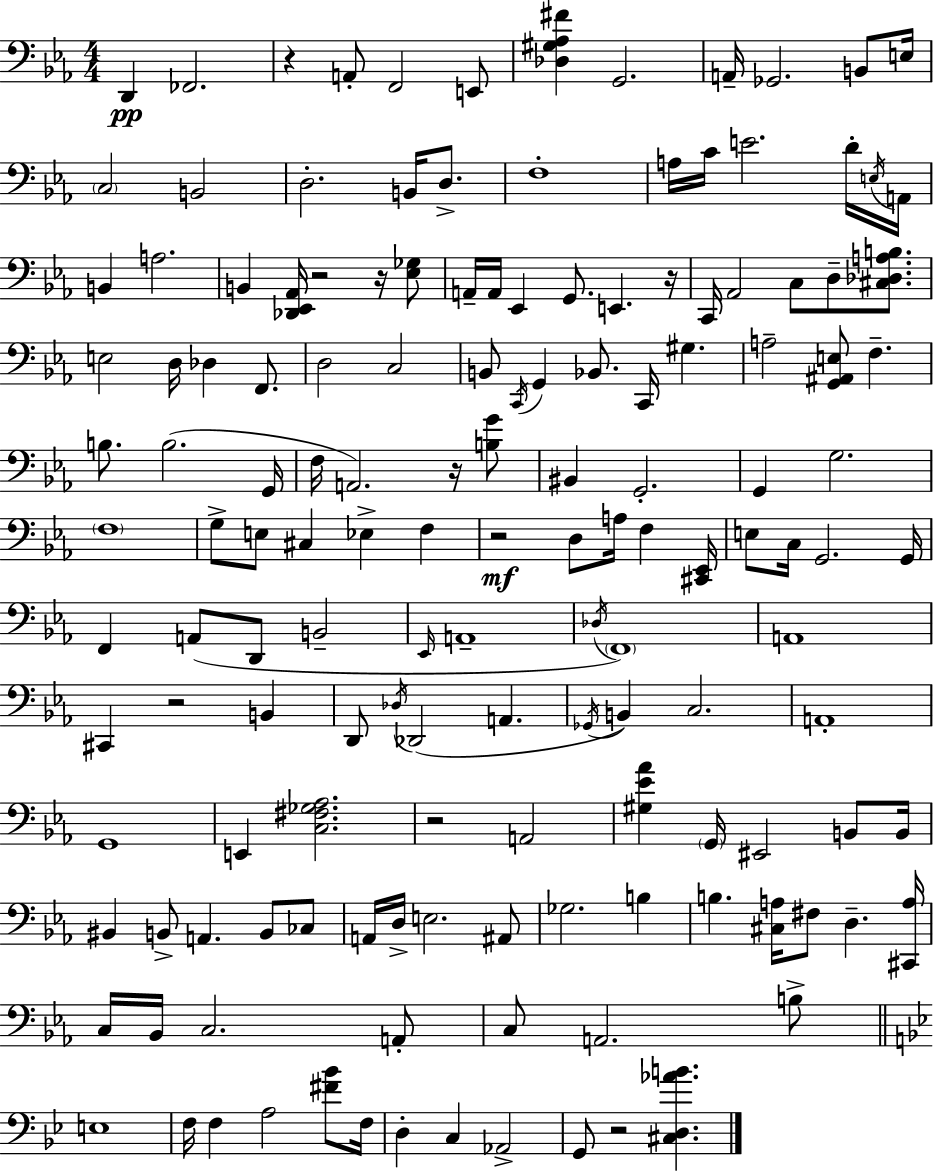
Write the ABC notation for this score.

X:1
T:
M:4/4
L:1/8
K:Cm clef=bass
!pp!D,,2 _F,,6 | z2 .=A,, F,,4 =E,, | [_D,^G,A,^F]2 =G,,6 | !tenuto!=A,,/2 _G,,6 =B,, =E,/2 |
C,4 =B,,4 | .D,6 =B,,/2 !accent!D,3/2 | .F,8 | =A,/2 C/2 =E6 .D/2 {/=E,/2} =A,,/2 |
=B,,2 =A,6 | =B,,2 [_D,,E,,A,,]/2 z4 z/2 [E,_G,] | !tenuto!=A,,/2 =A,,/2 E,,2 G,,3/2 =E,,3 z/2 | C,,/2 A,,4 C, !tenuto!D, [^C,_D,=A,=B,]3/2 |
=E,4 D,/2 _D,2 F,,3/2 | D,4 C,4 | =B,, {/C,,/2} G,,2 _B,,3/2 C,,/2 ^G,3 | !tenuto!=A,4 [G,,^A,,=E,] !tenuto!F,3 |
=B,3/2 (=B,6 G,,/2 | F,/2 =A,,6) z/2 [=B,G] | ^B,,2 .G,,6 | G,,2 G,6 |
F,8 | !accent!G, =E, ^C,2 !accent!_E,2 F,2 | !mf!z4 D, =A,/2 F,2 [^C,,E,,]/2 | =E, C,/2 G,,6 G,,/2 |
F,,2 (=A,, D,, !tenuto!=B,,4 | {E,,/2} !tenuto!=A,,8 | {/_D,/2} F,,8) | =A,,8 |
^C,,2 z4 =B,,2 | D,, {/_D,/2} (_D,,4 =A,,3 | {/_G,,/2} =B,,2) C,6 | .=A,,8 |
G,,8 | =E,,2 [C,^F,_G,A,]6 | z4 =A,,4 | [^G,EA]2 =G,,/2 ^E,,4 =B,, =B,,/2 |
^B,,2 !accent!=B,, =A,,3 =B,, _C, | =A,,/2 !accent!D,/2 =E,6 ^A,, | _G,6 =B,2 | =B,3 [^C,=A,]/2 ^F, !tenuto!D,3 [^C,,=A,]/2 |
C,/2 B,,/2 C,6 .=A,, | C, =A,,6 !accent!=B, ||
K:Bb clef=bass
=E,8 | F,/2 F,2 A,4 [^FB] =F,/2 | .D,2 C,2 !accent!_A,,4 | G,, z4 [^C,D,_A=B]3 |]